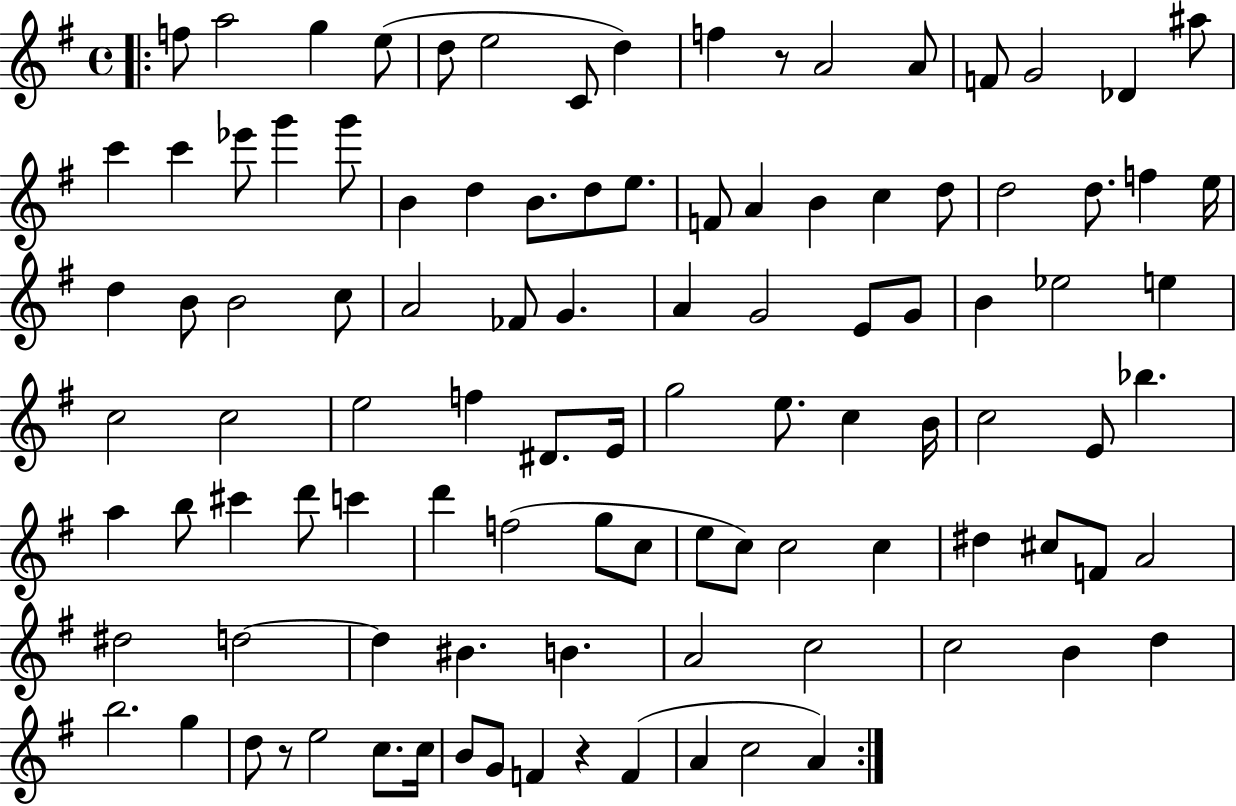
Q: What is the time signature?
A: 4/4